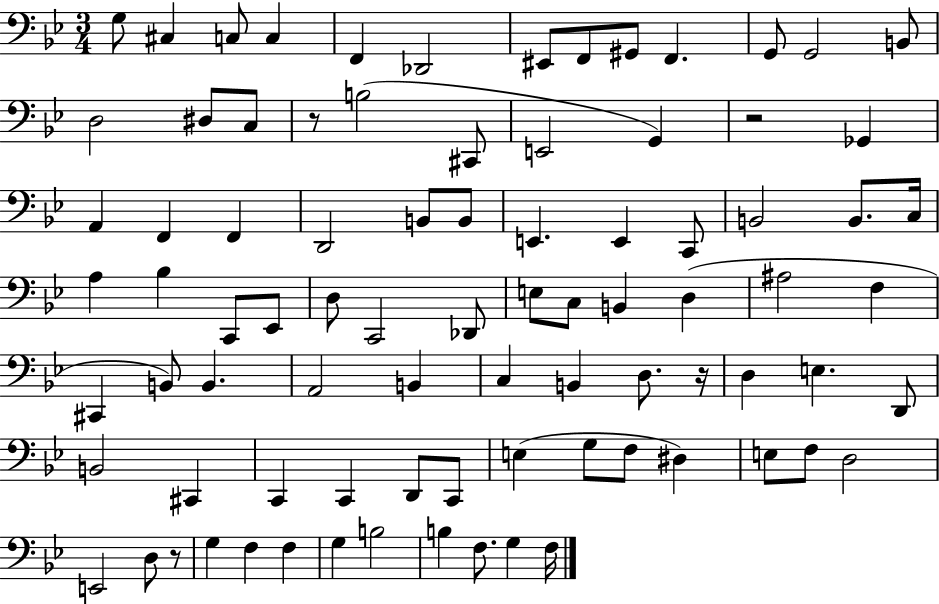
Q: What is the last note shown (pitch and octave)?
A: F3